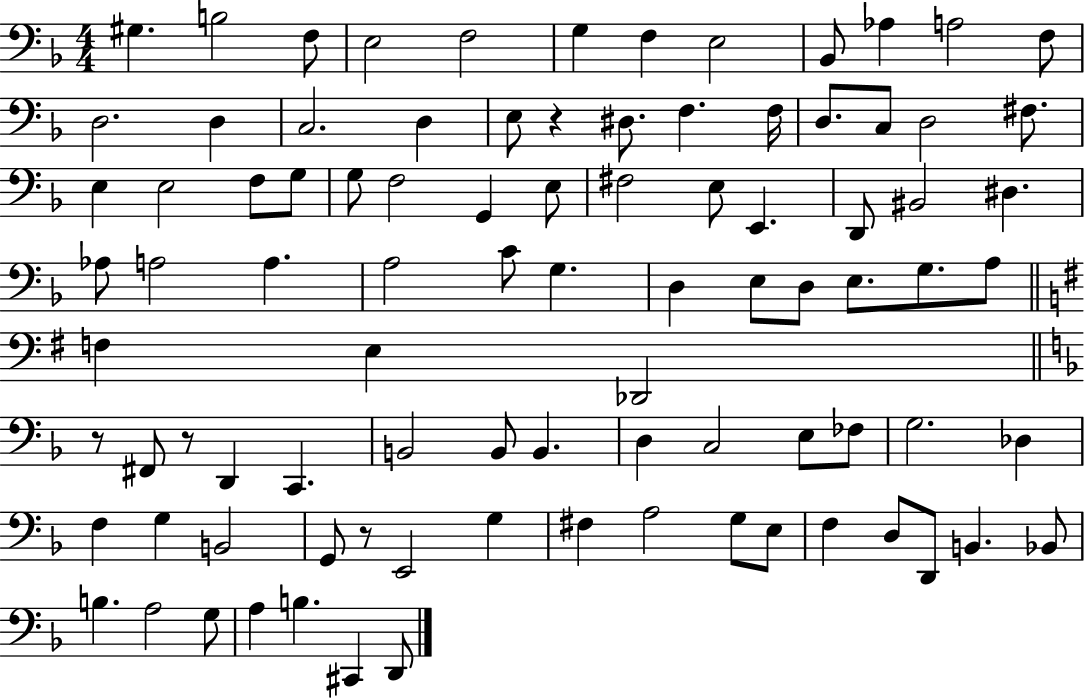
{
  \clef bass
  \numericTimeSignature
  \time 4/4
  \key f \major
  gis4. b2 f8 | e2 f2 | g4 f4 e2 | bes,8 aes4 a2 f8 | \break d2. d4 | c2. d4 | e8 r4 dis8. f4. f16 | d8. c8 d2 fis8. | \break e4 e2 f8 g8 | g8 f2 g,4 e8 | fis2 e8 e,4. | d,8 bis,2 dis4. | \break aes8 a2 a4. | a2 c'8 g4. | d4 e8 d8 e8. g8. a8 | \bar "||" \break \key g \major f4 e4 des,2 | \bar "||" \break \key d \minor r8 fis,8 r8 d,4 c,4. | b,2 b,8 b,4. | d4 c2 e8 fes8 | g2. des4 | \break f4 g4 b,2 | g,8 r8 e,2 g4 | fis4 a2 g8 e8 | f4 d8 d,8 b,4. bes,8 | \break b4. a2 g8 | a4 b4. cis,4 d,8 | \bar "|."
}